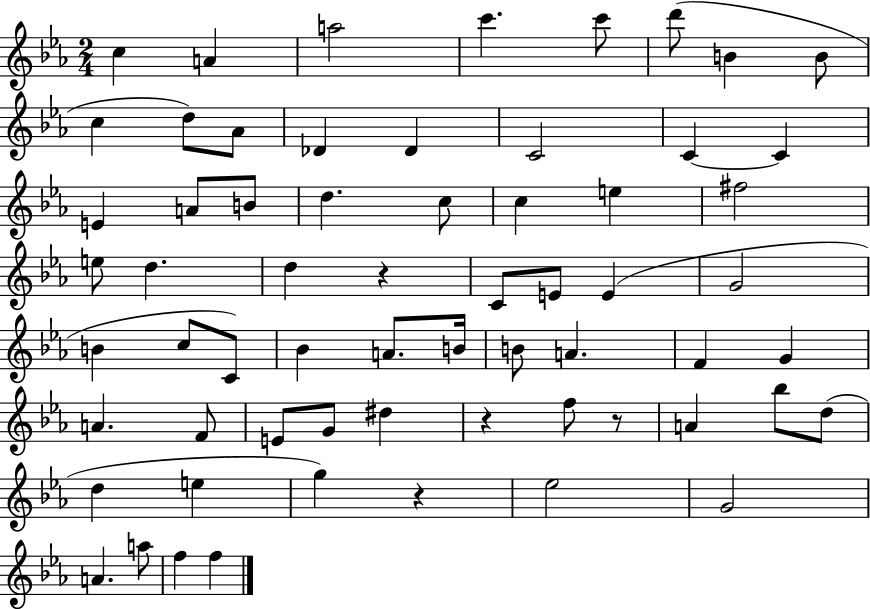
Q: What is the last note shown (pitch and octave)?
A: F5